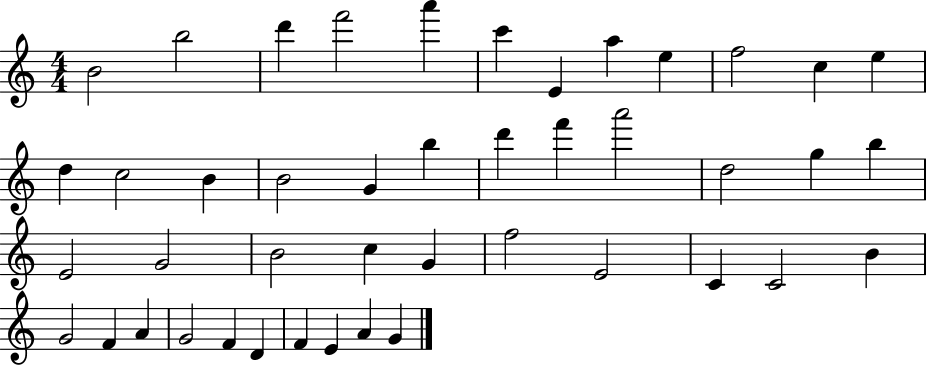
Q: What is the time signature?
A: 4/4